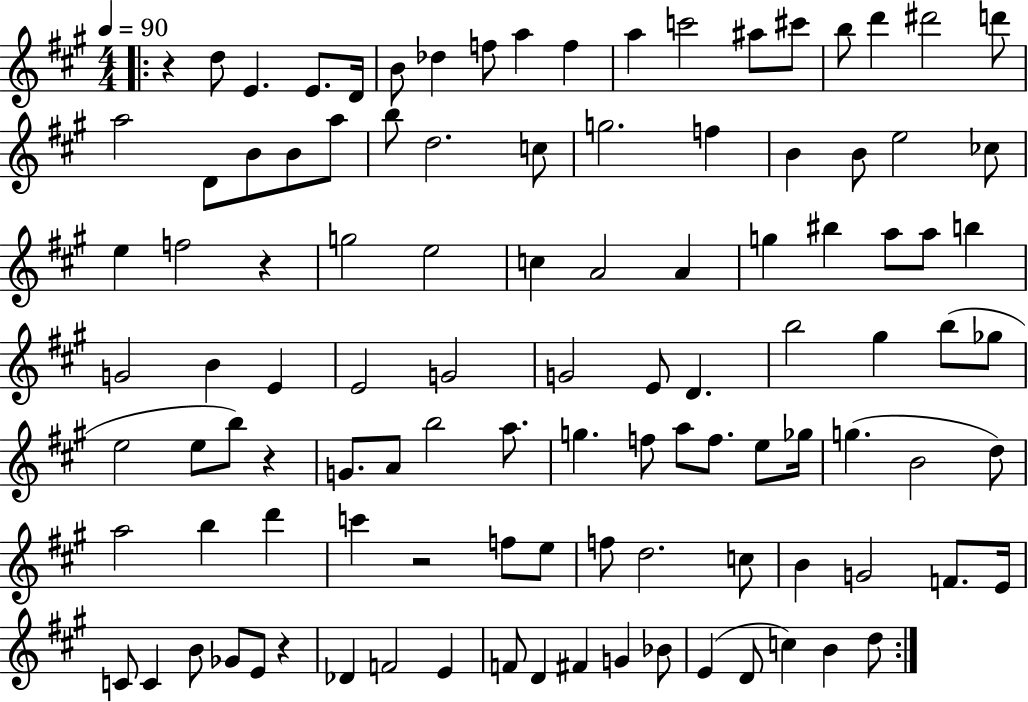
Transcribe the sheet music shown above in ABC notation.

X:1
T:
M:4/4
L:1/8
Q:1/4=90
K:A
|: z2 d E3 E3/2 D/2 | B _d2 =f a2 =f2 | a2 =c'4 ^a ^c' | b d'2 ^d'4 =d' |
a4 D B B a | b d6 =c | =g6 =f2 | B2 B e4 _c |
e2 =f4 z2 | =g4 e4 | =c2 A4 A2 | =g2 ^b2 a a =b2 |
=G4 B2 E2 | E4 =G4 | =G4 E D3 | b4 g2 (b _g |
e4 e b) z2 | =G3/2 A b4 a3/2 | =g3 =f a =f3/2 e _g/2 | (=g3 B4 d) |
a4 b2 d'2 | =c'2 z4 =f e | =f d6 =c | B2 =G4 =F3/2 E/2 |
=C =C2 B _G E z2 | _D2 =F4 E2 | =F D2 ^F2 =G2 _B | (E2 D =c2) B2 d :|